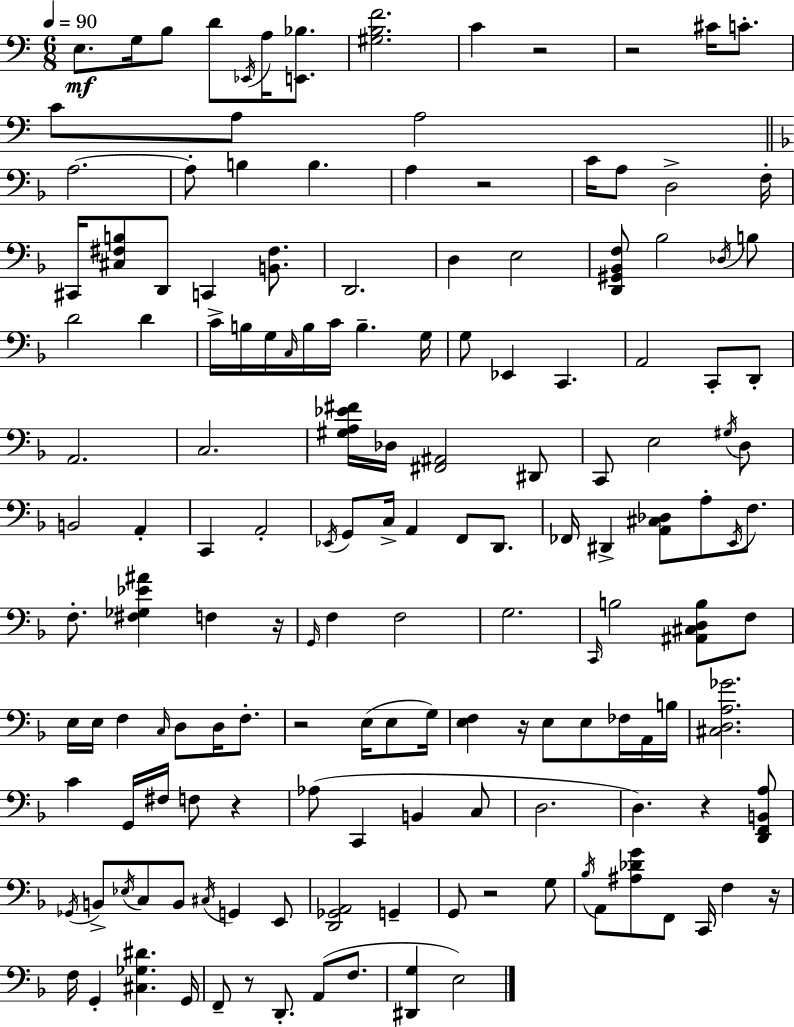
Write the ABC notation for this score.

X:1
T:
M:6/8
L:1/8
Q:1/4=90
K:Am clef=bass
!mf!E,3/2 G,/2 B, D {/_E,,/2} A,/2 [=E,,_B,]3/2 | [^G,B,F]6 | C2 z4 | z4 ^C/2 .=C3/2 |
C A, A,4 ||
K:Dm clef=bass
A,6- | .A, =B,2 =B,3 | A,2 z4 | C/2 A, !accent!D,4 .F,/2 |
^C,,/2 [^C,^F,=B,] D,, =C,,2 [=B,,^F,]3/2 | D,,6 | D,2 E,4 | [D,,^G,,B,,F,] B,4 {/_D,/2} =B, |
D4 D2 | !accent!C/2 =B,/2 G,/2 {C,/2} =B,/2 C/2 !tenuto!=B,3 G,/2 | G, _E,,2 C,,3 | A,,4 .C,, .D,, |
A,,6 | C,6 | [^G,A,_E^F]/2 _D,/2 [^F,,^A,,]4 ^D,, | C,, E,4 {/^G,/2} D, |
=B,,4 .A,,2 | C,,2 .A,,4 | {/_E,,/2} G,, !accent!C,/2 A,,2 F,, D,,3/2 | _F,,/2 !accent!^D,,2 [A,,^C,_D,] .A, {/E,,/2} =F,3/2 |
.F,3/2 [^F,_G,_E^A]2 =F,2 z/2 | {G,,/2} F,2 F,4 | G,6 | {C,,/2} =B,4 [^A,,^C,D,=B,] F, |
E,/2 E,/2 F,2 {C,/2} D, D,/2 .F,3/2 | z4 (E,/2 E, G,/2) | [E,F,]2 z/2 E, E, _F,/2 A,,/2 =B,/2 | [^C,D,A,_G]6 |
C2 G,,/2 ^F,/2 =F, z2 | (_A, C,,2 =B,,2 C, | D,6 | D,3) z2 [D,,F,,=B,,A,] |
{/_G,,/2} !accent!=B,, {/_E,/2} C, =B,, {/^C,/2} =G,,2 =E,, | [D,,_G,,A,,]4 !tenuto!=G,,2 | G,, z4 G, | {/B,/2} A,, [^A,_DG] F,, C,,/2 F,2 z/2 |
F,/2 .G,,2 [^C,_G,^D]3 =G,,/2 | !tenuto!F,, z .D,,3/2 (A,, F,3/2 | [^D,,G,]2 E,4) |]